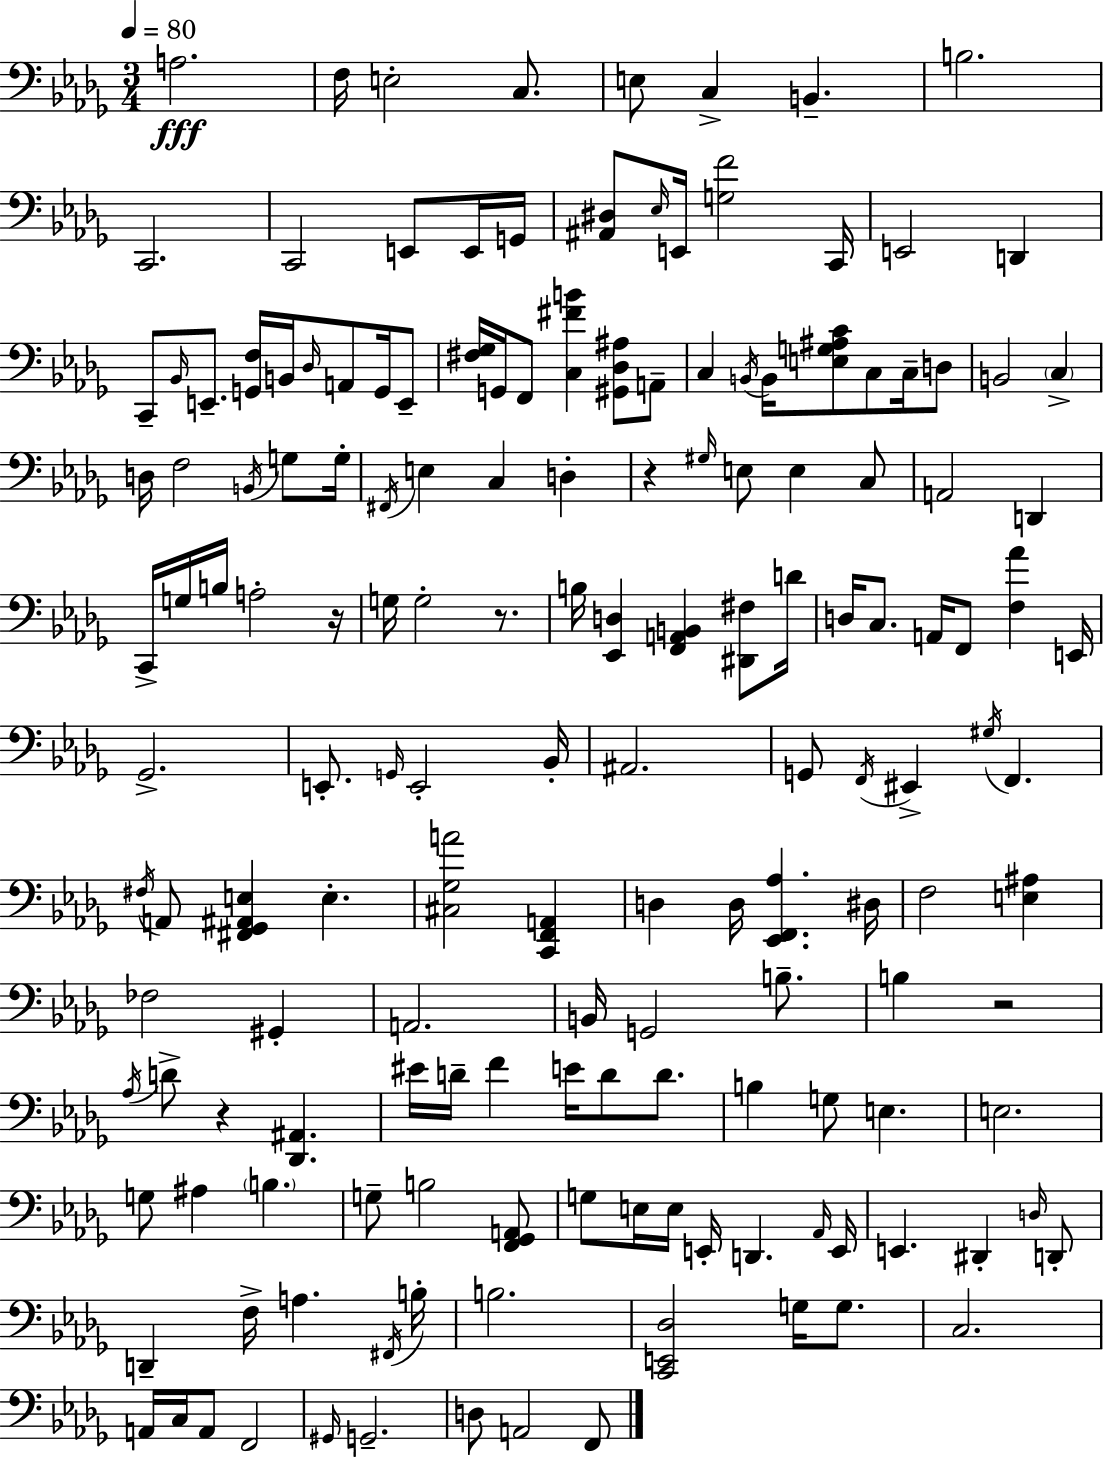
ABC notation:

X:1
T:
M:3/4
L:1/8
Q:1/4=80
K:Bbm clef=bass
!fff!=A,6 | F,/2 .=E,4 C,3/2 | =E, !accent!C,2 !tenuto!=B,,3 | =B,6 |
C,,6 | C,,4 =E,, =E,,/2 =G,,/2 | [^A,,^D,] {E,/2} =E,,/2 [=G,F]4 C,,/2 | =E,,4 =D,,2 |
!tenuto!C,, {B,,/2} !tenuto!=E,,3/2 [=G,,F,]/2 =B,,/2 {D,/2} =A,, =G,,/2 !tenuto!=E,, | [^F,G,]/2 =G,,/2 =F,, [C,^F=B]2 [^G,,D,^A,] !tenuto!=A,, | C,2 {/=B,,/2} =B,,/2 [=E,=G,^A,C] C, !tenuto!C,/2 =D, | =B,,4 !accent!C,2 |
=D,/2 F,4 {/=B,,/2} =G, .=G,/2 | {/^F,,/2} =E,2 C,2 .=D,2 | z2 {^G,/2} =E, =E,2 C, | =A,,4 =D,,2 |
!accent!C,,/2 =G,/2 =B,/2 .=A,4 z/2 | =G,/2 .=G,4 z3/2 | =B,/2 [E,,=D,]2 [F,,=A,,=B,,]2 [^D,,^F,] =D/2 | =D,/2 C,3/2 =A,,/2 F,, [F,_A]2 =E,,/2 |
!accent!G,,6 | .=E,,3/2 {=G,,/2} .=E,,4 .B,,/2 | ^A,,6 | =G,, {/F,,/2} !accent!^E,,2 {/^G,/2} F,,3 |
{/^F,/2} =A,, [^F,,G,,^A,,=E,]2 .=E,3 | [^C,G,=A]4 [=C,,F,,=A,,]2 | =D,2 =D,/2 [E,,F,,A,]3 ^D,/2 | F,4 [=E,^A,]2 |
_F,4 .^G,,2 | =A,,6 | =B,,/2 =G,,4 !tenuto!=B,3/2 | =B,2 z4 |
{/A,/2} !accent!=D z2 [_D,,^A,,]3 | ^E/2 !tenuto!=D/2 F2 =E/2 =D =D3/2 | =B,2 =G, =E,3 | =E,6 |
=G, ^A,2 =B,3 | !tenuto!=G, =B,4 [F,,_G,,=A,,] | =G, =E,/2 =E,/2 .=E,,/2 =D,,3 {A,,/2} =E,,/2 | =E,,3 .^D,,2 {=D,/2} .=D,, |
!tenuto!=D,,2 !accent!F,/2 =A,3 {/^F,,/2} .=B,/2 | =B,6 | [C,,=E,,D,]4 =G,/2 =G,3/2 | C,6 |
=A,,/2 C,/2 =A,, F,,4 | {^G,,/2} !tenuto!=G,,6 | =D, =A,,4 F,, |]